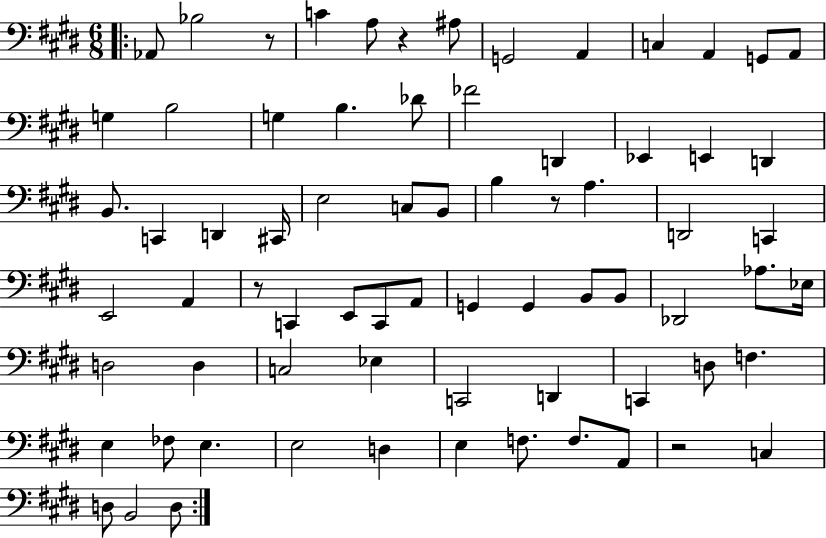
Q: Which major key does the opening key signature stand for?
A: E major